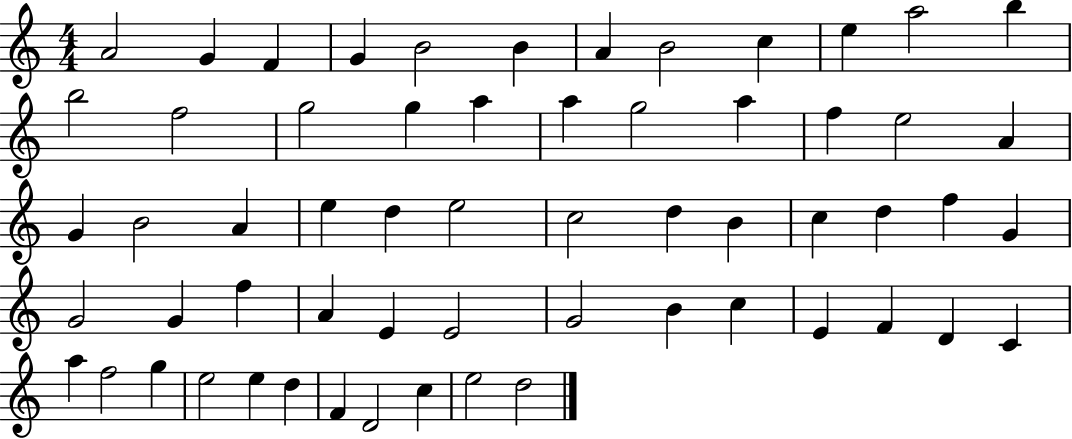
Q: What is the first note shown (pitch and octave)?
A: A4